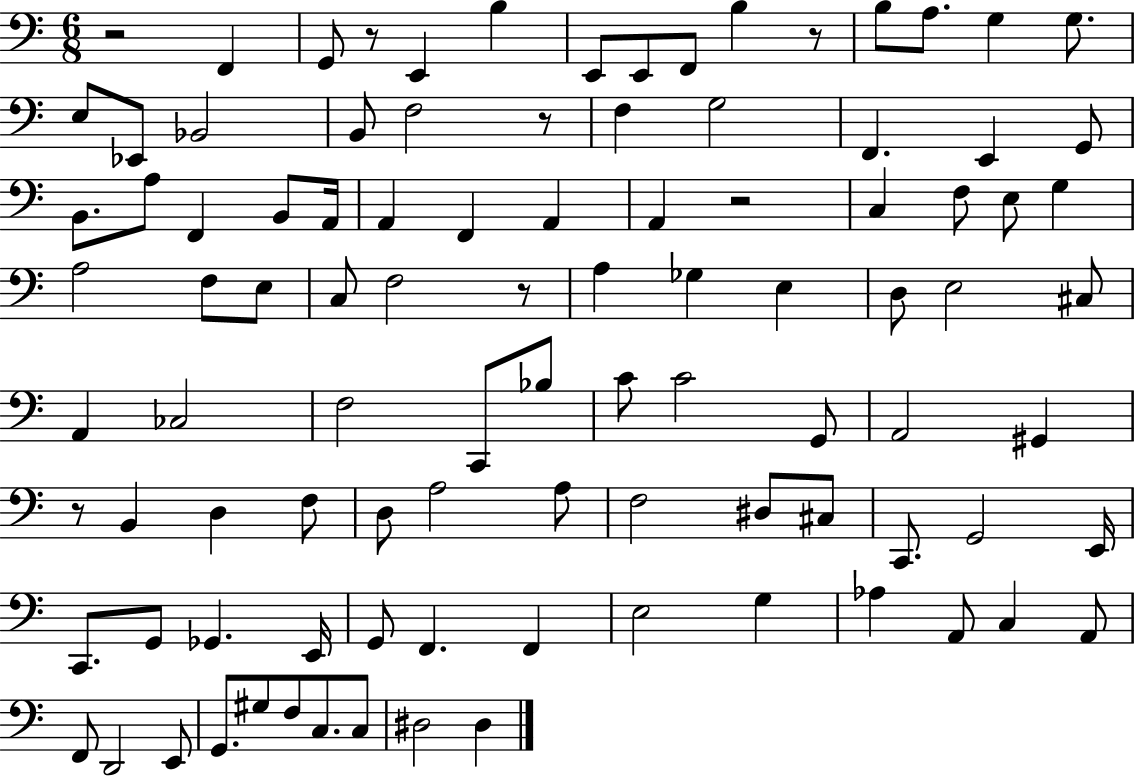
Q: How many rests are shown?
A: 7